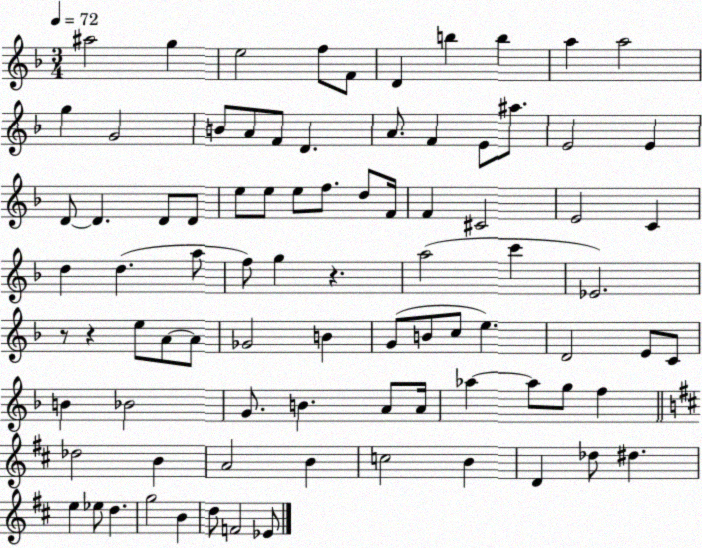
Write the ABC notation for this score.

X:1
T:
M:3/4
L:1/8
Q:1/4=72
K:F
^a4 g2 | e4 f F | D2 =b2 =b2 | a2 a4 |
g2 G4 | =B A F D3 | A3/2 F2 E ^a3/2 | E4 E2 |
D- D3 D D | e e e f3/2 d F/2 | F2 ^C4 | E4 C2 |
d2 (d3 a | f) g2 z3 | (a4 c'2 | _E6) |
z z2 e A- A | _G4 =B2 | (G =B c e3) | D4 E C |
=B2 _B4 | G3/2 =B3 A A/2 | _a2- _a g f2 ||
K:D
_d4 B2 | A4 B2 | =c4 B2 | D2 _d ^d3 |
e2 _e d3 | g4 B2 | d =F4 _E |]